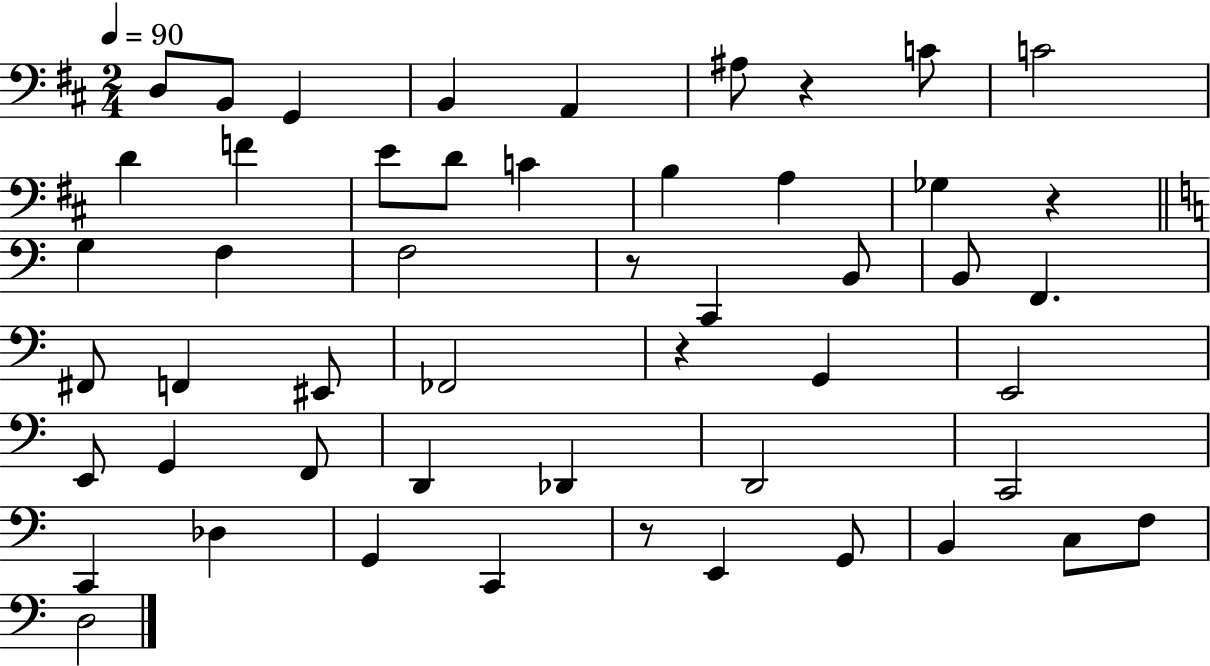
D3/e B2/e G2/q B2/q A2/q A#3/e R/q C4/e C4/h D4/q F4/q E4/e D4/e C4/q B3/q A3/q Gb3/q R/q G3/q F3/q F3/h R/e C2/q B2/e B2/e F2/q. F#2/e F2/q E#2/e Fb2/h R/q G2/q E2/h E2/e G2/q F2/e D2/q Db2/q D2/h C2/h C2/q Db3/q G2/q C2/q R/e E2/q G2/e B2/q C3/e F3/e D3/h